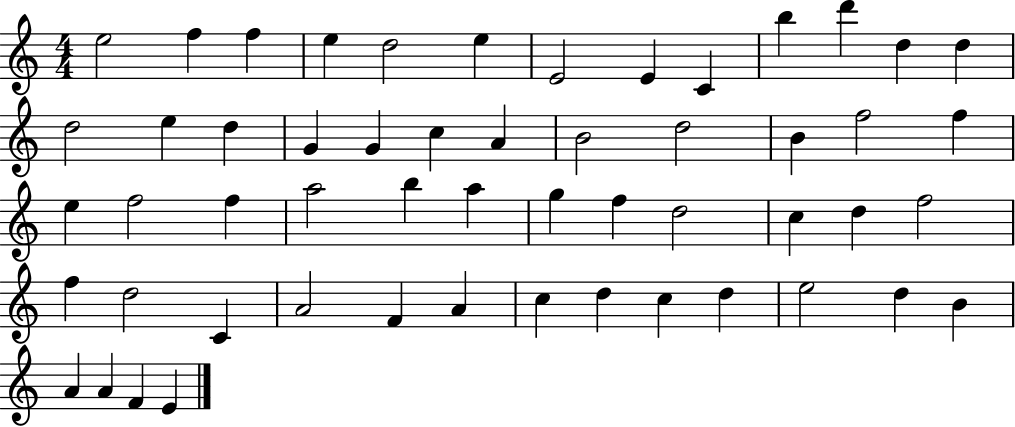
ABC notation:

X:1
T:
M:4/4
L:1/8
K:C
e4 f2 f2 | e2 d4 e2 | E4 E2 C2 | b2 d'2 d2 d2 |
d4 e2 d2 | G2 G2 c2 A2 | B4 d4 | B2 f4 f2 |
e2 f4 f2 | a4 b2 a2 | g2 f2 d4 | c2 d2 f4 |
f2 d4 C2 | A4 F2 A2 | c2 d2 c2 d2 | e4 d2 B2 |
A2 A2 F2 E2 |]